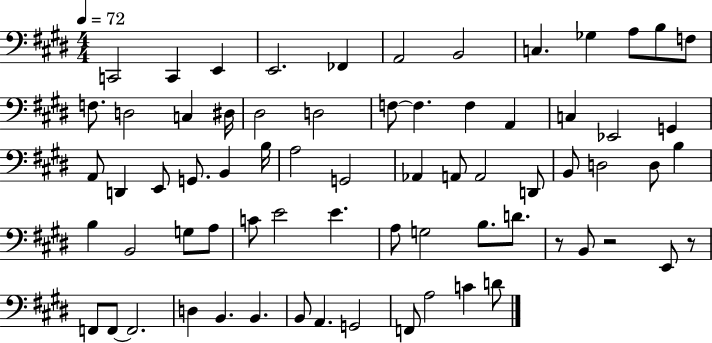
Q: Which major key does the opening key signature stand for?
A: E major